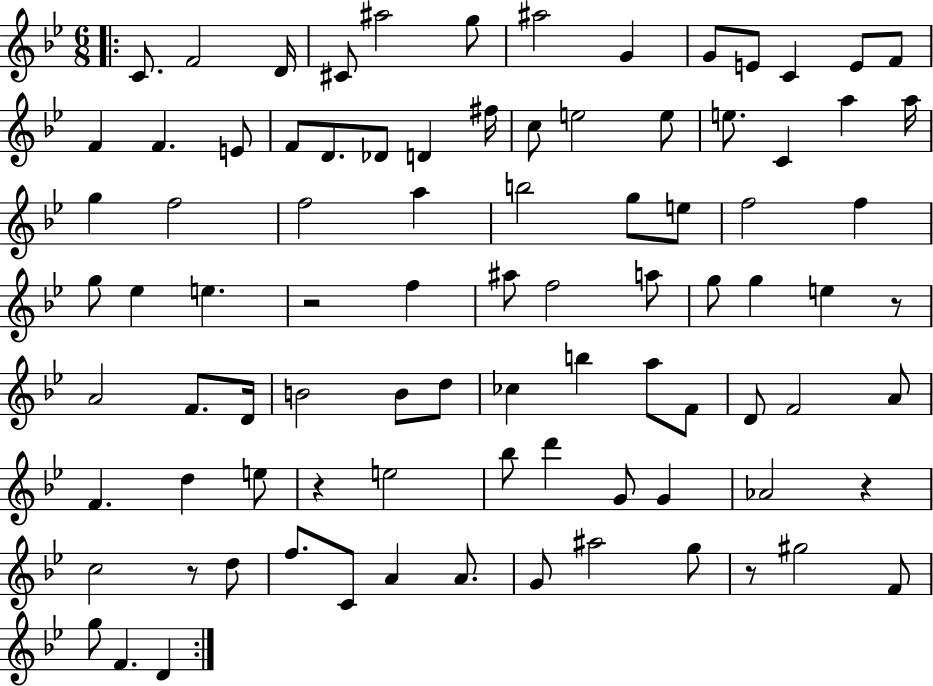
{
  \clef treble
  \numericTimeSignature
  \time 6/8
  \key bes \major
  \repeat volta 2 { \bar ".|:" c'8. f'2 d'16 | cis'8 ais''2 g''8 | ais''2 g'4 | g'8 e'8 c'4 e'8 f'8 | \break f'4 f'4. e'8 | f'8 d'8. des'8 d'4 fis''16 | c''8 e''2 e''8 | e''8. c'4 a''4 a''16 | \break g''4 f''2 | f''2 a''4 | b''2 g''8 e''8 | f''2 f''4 | \break g''8 ees''4 e''4. | r2 f''4 | ais''8 f''2 a''8 | g''8 g''4 e''4 r8 | \break a'2 f'8. d'16 | b'2 b'8 d''8 | ces''4 b''4 a''8 f'8 | d'8 f'2 a'8 | \break f'4. d''4 e''8 | r4 e''2 | bes''8 d'''4 g'8 g'4 | aes'2 r4 | \break c''2 r8 d''8 | f''8. c'8 a'4 a'8. | g'8 ais''2 g''8 | r8 gis''2 f'8 | \break g''8 f'4. d'4 | }
}